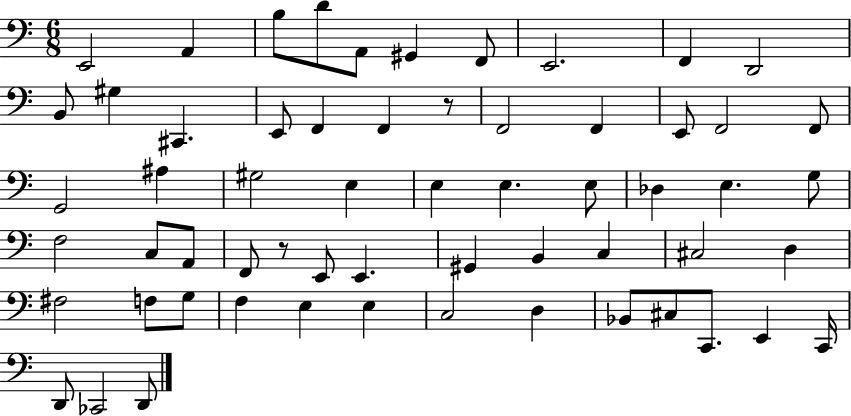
{
  \clef bass
  \numericTimeSignature
  \time 6/8
  \key c \major
  e,2 a,4 | b8 d'8 a,8 gis,4 f,8 | e,2. | f,4 d,2 | \break b,8 gis4 cis,4. | e,8 f,4 f,4 r8 | f,2 f,4 | e,8 f,2 f,8 | \break g,2 ais4 | gis2 e4 | e4 e4. e8 | des4 e4. g8 | \break f2 c8 a,8 | f,8 r8 e,8 e,4. | gis,4 b,4 c4 | cis2 d4 | \break fis2 f8 g8 | f4 e4 e4 | c2 d4 | bes,8 cis8 c,8. e,4 c,16 | \break d,8 ces,2 d,8 | \bar "|."
}